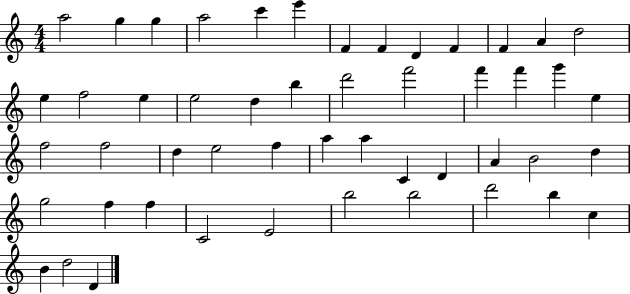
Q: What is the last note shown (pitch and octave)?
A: D4